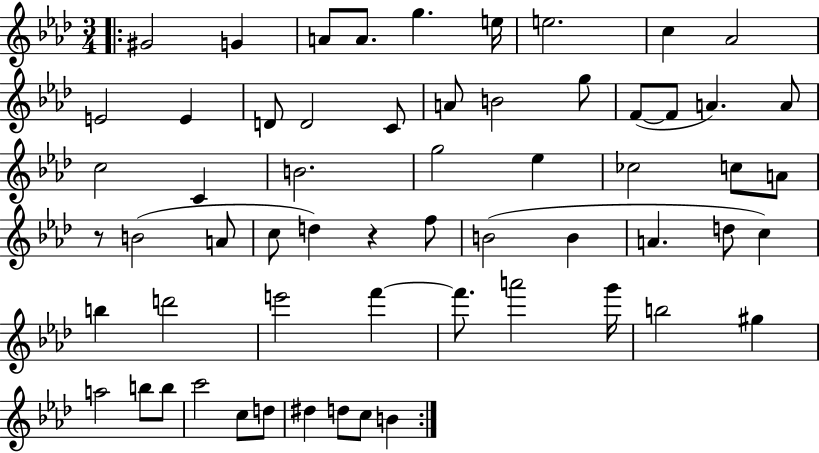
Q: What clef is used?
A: treble